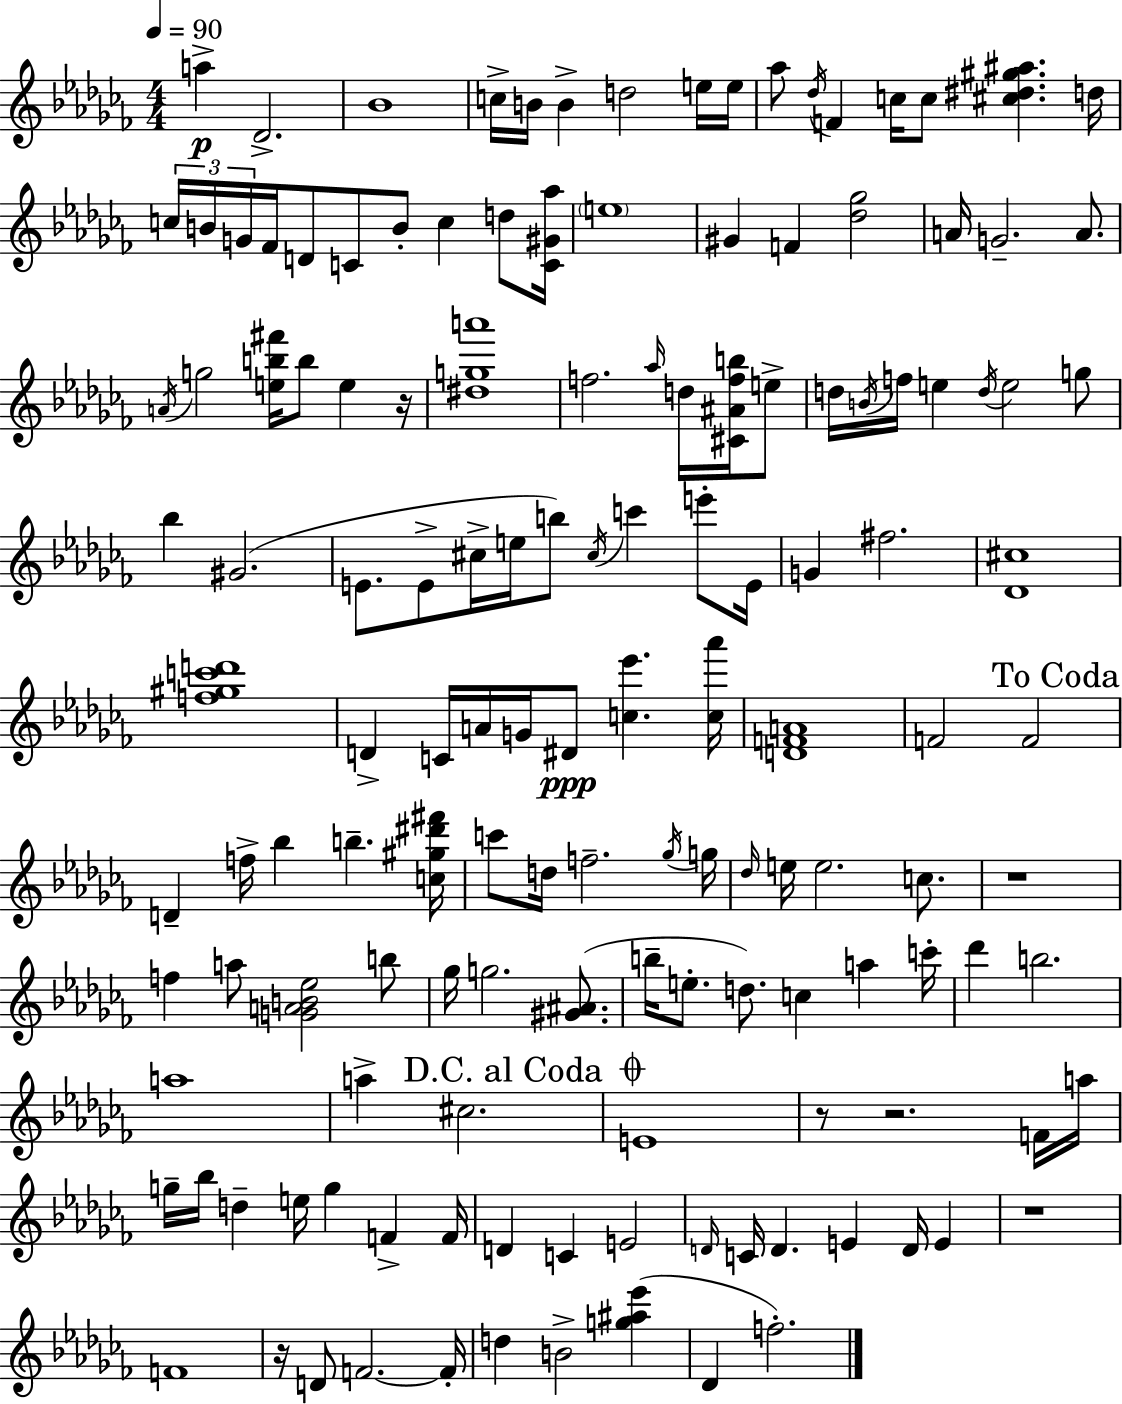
X:1
T:
M:4/4
L:1/8
Q:1/4=90
K:Abm
!p!!accent!=a2 !accent!D6 | B8 | !accent!=c/2 =B/2 !accent!=B2 =d4 =e/2 =e/2 | a {/d/2} =F2 =c/2 =c [^c^d^g^a]3 =d/2 |
(3=c/2 =B/2 =G/2 F/2 =D =C .=B =c2 =d [=C^Ga]/2 | =e8 | ^G2 =F2 [d_g]4 | =A/2 !tenuto!=G6 =A3/2 |
{/=A/2} =g4 [=e=b^f']/2 =b =e2 z/2 | [^d=g=a']8 | =f6 {a/2} =d/2 [^C^A=f=b]/2 !accent!=e | =d/2 {/=B/2} =f/2 =e2 {/=d/2} =e4 =g |
b2 (^G6 | =E3/2 !accent!=E !accent!^c/2 =e/2 =b) {/^c/2} =c'2 .=e' =E/2 | =G2 ^f6 | [D^c]8 |
[=f^g=c'=d']8 | !accent!=D2 =C/2 =A/2 =G/2 !ppp!^D [=ce']3 [=c_a']/2 | [=D=F=A]8 | =F4 =F4 "^To Coda"|
!tenuto!=D2 !accent!=f/2 b2 !tenuto!=b3 [=c^g^d'^f']/2 | =c' =d/2 !tenuto!=f6 {/g/2} =g/2 | {d/2} =e/2 =e6 =c3/2 | z8 |
=f2 =a [=G=A=Be]4 =b | g/2 =g6 ([^G^A]3/2 | !tenuto!=b/2 .=e3/2 =d3/2) =c2 =a2 .=c'/2 | d'2 =b6 |
=a8 | !accent!=a2 ^c6 "^D.C. al Coda"| !coda!=E8 | z z6 =F/2 =a/2 |
!tenuto!=g/2 b/2 !tenuto!=d2 =e/2 =g2 !accent!=F2 =F/2 | =D2 =C2 =E4 | {=D/2} =C/2 =D3 =E2 =D/2 =E2 | z8 |
=F8 | z/2 =D =F6- .=F/2 | =d2 !accent!=B4 ([=g^ae']2 | D2 .=f6) |]